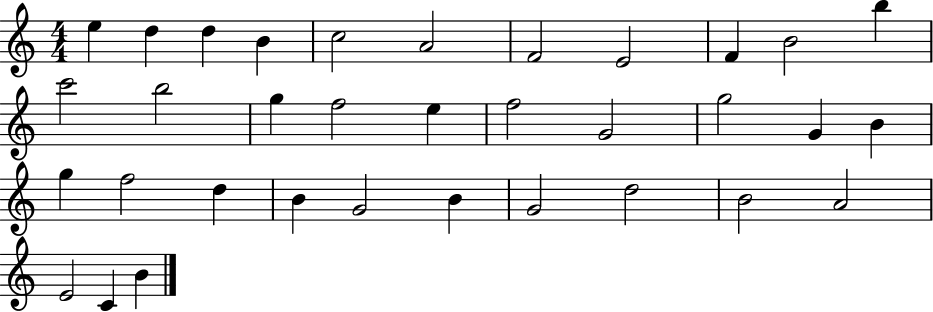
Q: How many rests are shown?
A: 0